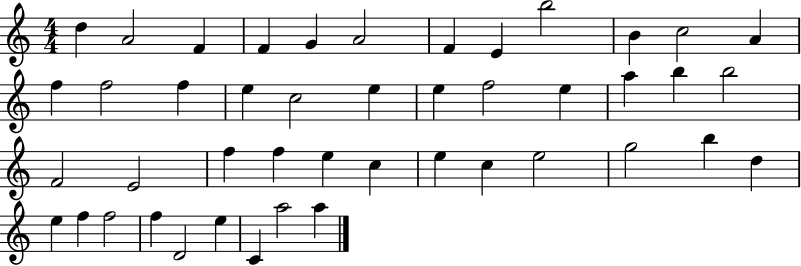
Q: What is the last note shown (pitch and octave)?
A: A5